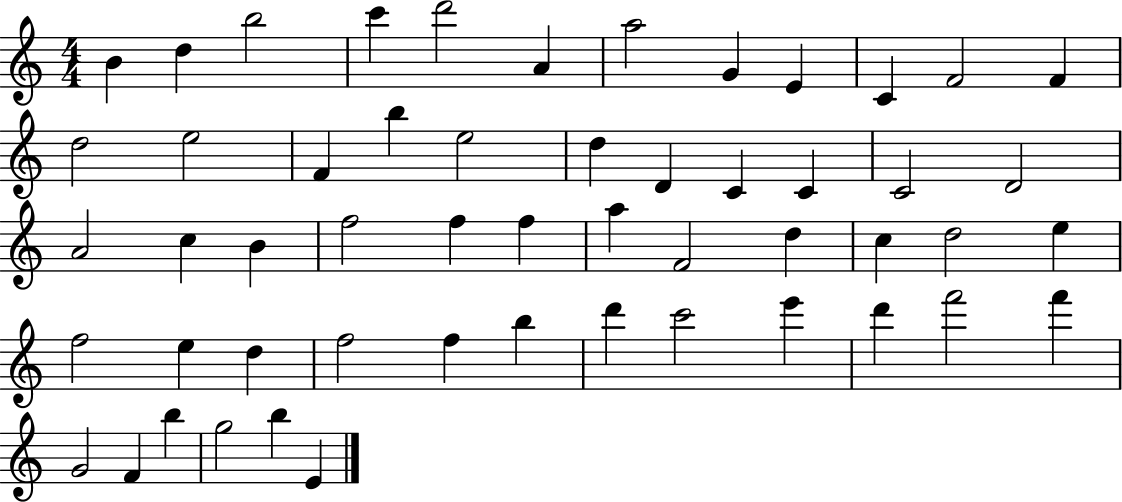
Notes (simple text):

B4/q D5/q B5/h C6/q D6/h A4/q A5/h G4/q E4/q C4/q F4/h F4/q D5/h E5/h F4/q B5/q E5/h D5/q D4/q C4/q C4/q C4/h D4/h A4/h C5/q B4/q F5/h F5/q F5/q A5/q F4/h D5/q C5/q D5/h E5/q F5/h E5/q D5/q F5/h F5/q B5/q D6/q C6/h E6/q D6/q F6/h F6/q G4/h F4/q B5/q G5/h B5/q E4/q